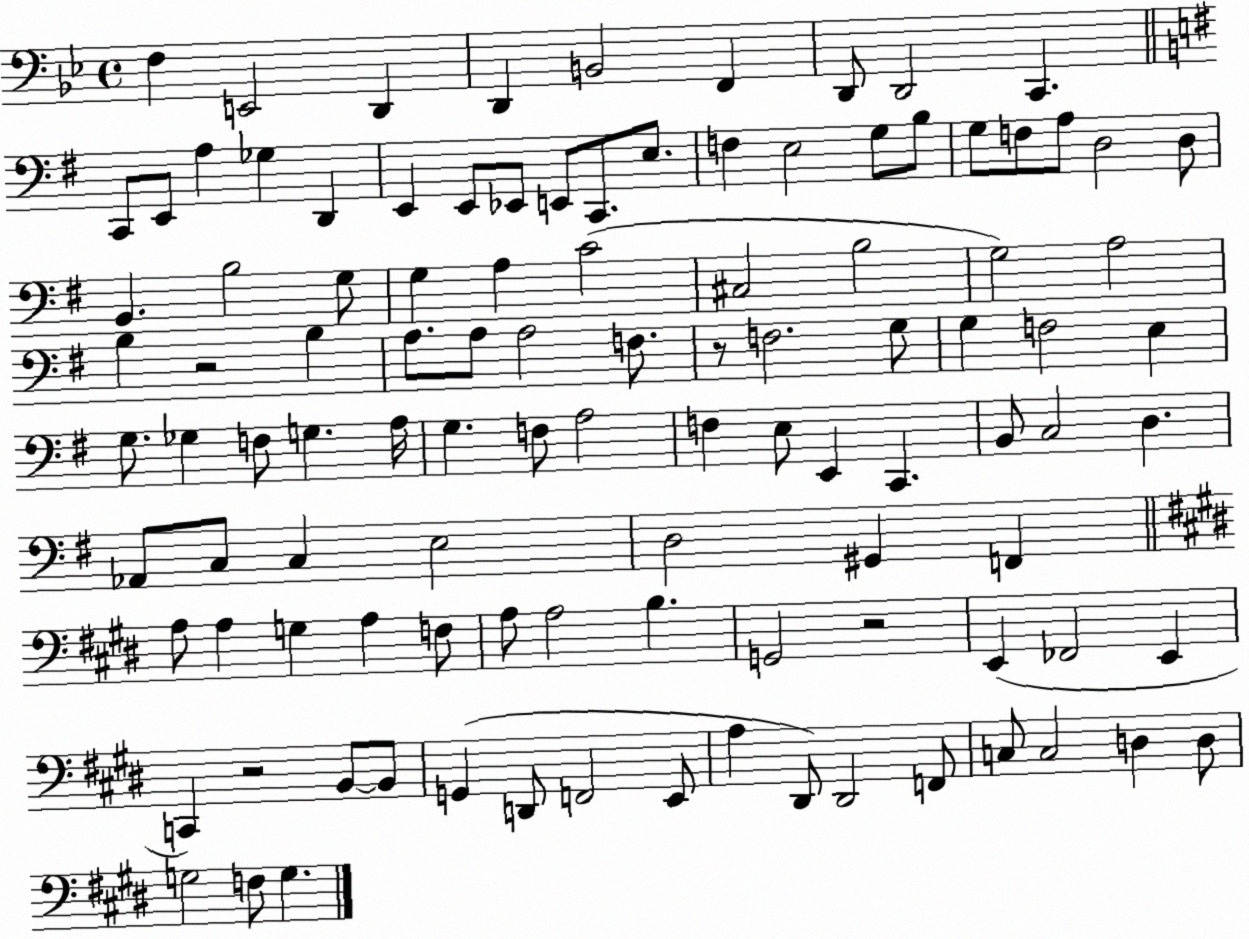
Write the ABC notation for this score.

X:1
T:
M:C
L:1/8
K:Bb clef=bass
F,2 =E,,4 D,,2 | D,,2 =B,,4 F,,2 | D,, D,,4 C,,3 ||
K:G clef=bass
C,, E,, A,2 _G,2 D,,2 | E,,2 E,, _E,, =E,, C,,3/2 =E,3/2 | =F,2 E,4 G, B, | G, =F, A, D,4 D, |
B,,3 B,4 G, | G,2 A,2 (C4 | ^C,4 B,4 | G,4) A,4 |
B,2 z4 B,2 | A,3/2 A, A,4 =F,3/2 | z =F,6 G, | G,2 =F,4 E,2 |
G,3/2 _G,2 =F, =G,3 A,/2 | G,3 =F, A,4 | =F,2 E, E,,2 C,,3 | B,, C,4 D,3 |
_A,, C, C,2 E,4 | D,4 ^G,,2 =F,,2 ||
K:E clef=bass
A, A,2 =G,2 A,2 =F, | A, A,4 B,3 | =G,,4 z4 | (E,,2 _F,,4 E,,2 |
=C,,2) z4 B,,- B,, | (=G,,2 =D,, =F,,4 E,, | A,2 D,,) D,,4 =F,, | =C, =C,4 =D,2 =D, |
=G,4 =F, =G,3 |]